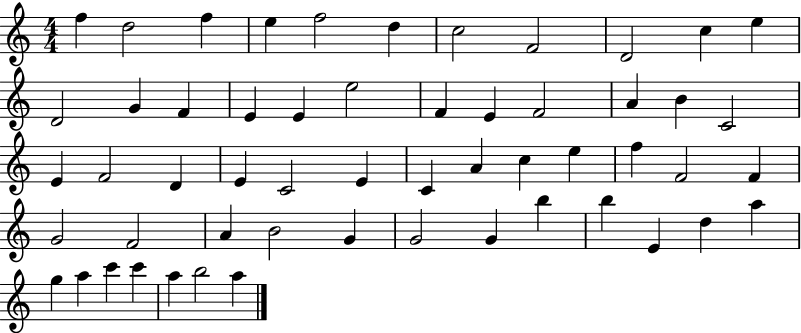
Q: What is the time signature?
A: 4/4